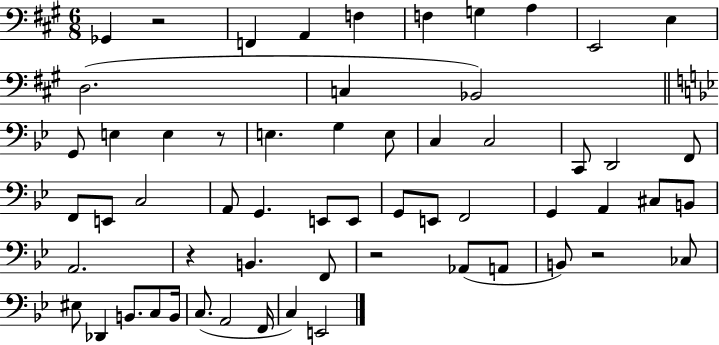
Gb2/q R/h F2/q A2/q F3/q F3/q G3/q A3/q E2/h E3/q D3/h. C3/q Bb2/h G2/e E3/q E3/q R/e E3/q. G3/q E3/e C3/q C3/h C2/e D2/h F2/e F2/e E2/e C3/h A2/e G2/q. E2/e E2/e G2/e E2/e F2/h G2/q A2/q C#3/e B2/e A2/h. R/q B2/q. F2/e R/h Ab2/e A2/e B2/e R/h Cb3/e E#3/e Db2/q B2/e. C3/e B2/s C3/e. A2/h F2/s C3/q E2/h